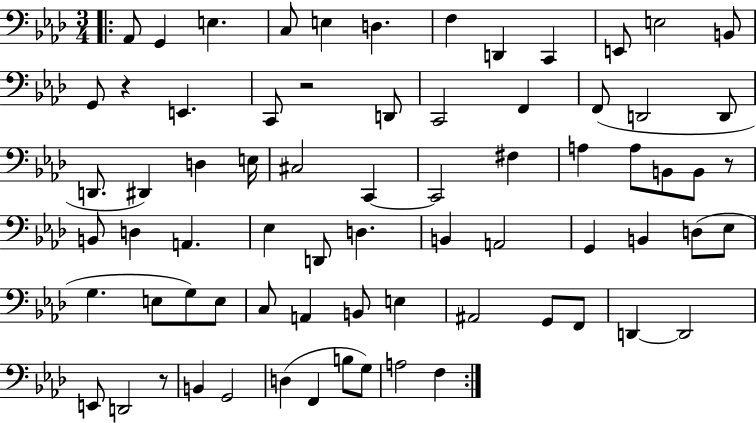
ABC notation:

X:1
T:
M:3/4
L:1/8
K:Ab clef=bass
|: A,, G,,2 =E,3 | C, =E,2 =D,3 | F,2 =D,,2 C,,2 | =E,, =E,4 =B,, |
G,, z2 =E,,3 | C,, z4 =D,, | C,,4 F,,2 | (F,, =D,,4 =D,, |
=D,,3/2 ^D,,2) =D,2 =E,/2 | ^C,4 =C,,2- | C,,4 ^F,2 | =A,2 =A, =B,, =B,, z |
=B,, =D,2 =A,,3 | E,2 =D,, =D,3 | =B,,2 =A,,4 | G,,2 =B,,2 (=D, E, |
G,3 =E, G,) =E, | C, =A,,2 =B,, =E,2 | ^A,,4 G,, F,, | =D,,2- =D,,4 |
=E,, =D,,4 z | =B,,2 G,,4 | (=D,2 F,,2 =B, G,) | =A,4 F,2 :|